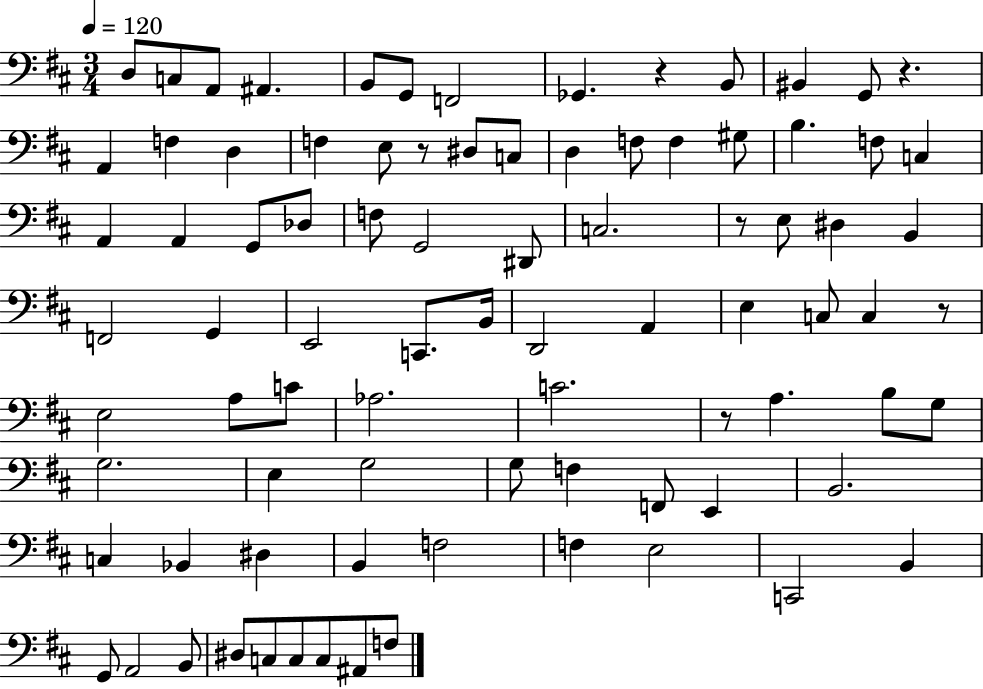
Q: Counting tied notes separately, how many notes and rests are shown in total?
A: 86